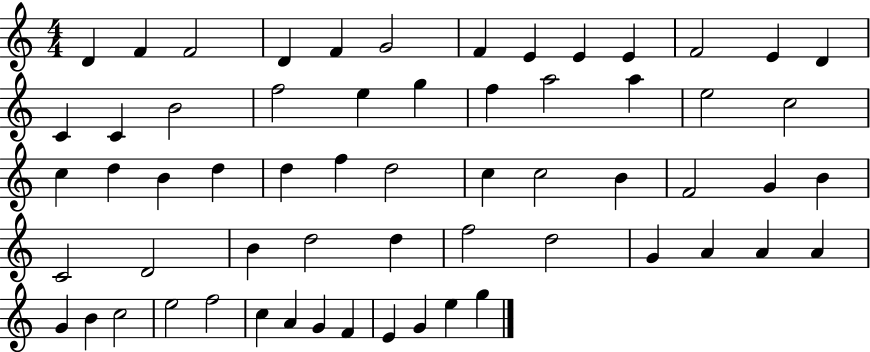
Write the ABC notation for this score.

X:1
T:
M:4/4
L:1/8
K:C
D2 F2 F4 | D2 F2 G4 | F2 E2 E2 E2 | F4 E2 D2 |
C2 C2 B4 | f4 e2 g2 | f2 a4 a2 | e4 c4 |
c2 d2 B2 d2 | d2 f2 d4 | c2 c4 B2 | F4 G2 B2 |
C4 D4 | B2 d4 d2 | f4 d4 | G2 A2 A2 A2 |
G2 B2 c4 | e4 f4 | c2 A2 G2 F2 | E2 G2 e2 g2 |]